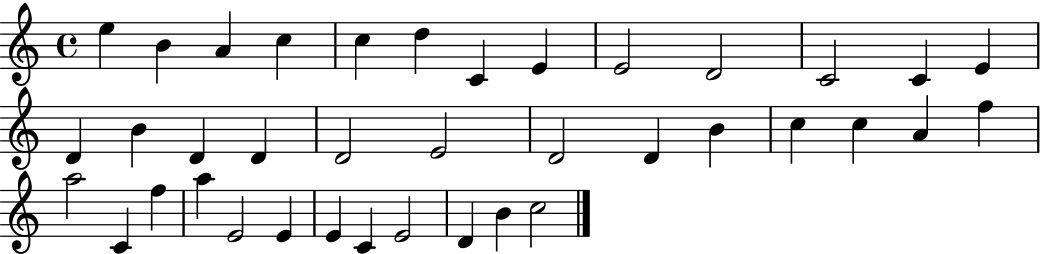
X:1
T:
M:C
L:1/8
K:C
e2 B2 A2 c2 | c2 d2 C2 E2 | E4 D4 | C4 C2 E2 |
D2 B2 D2 D2 | D4 E4 | D4 D2 B2 | c2 c2 A2 f2 |
a4 C2 f2 | a2 E4 E2 | E2 C2 E4 | D2 B2 c4 |]